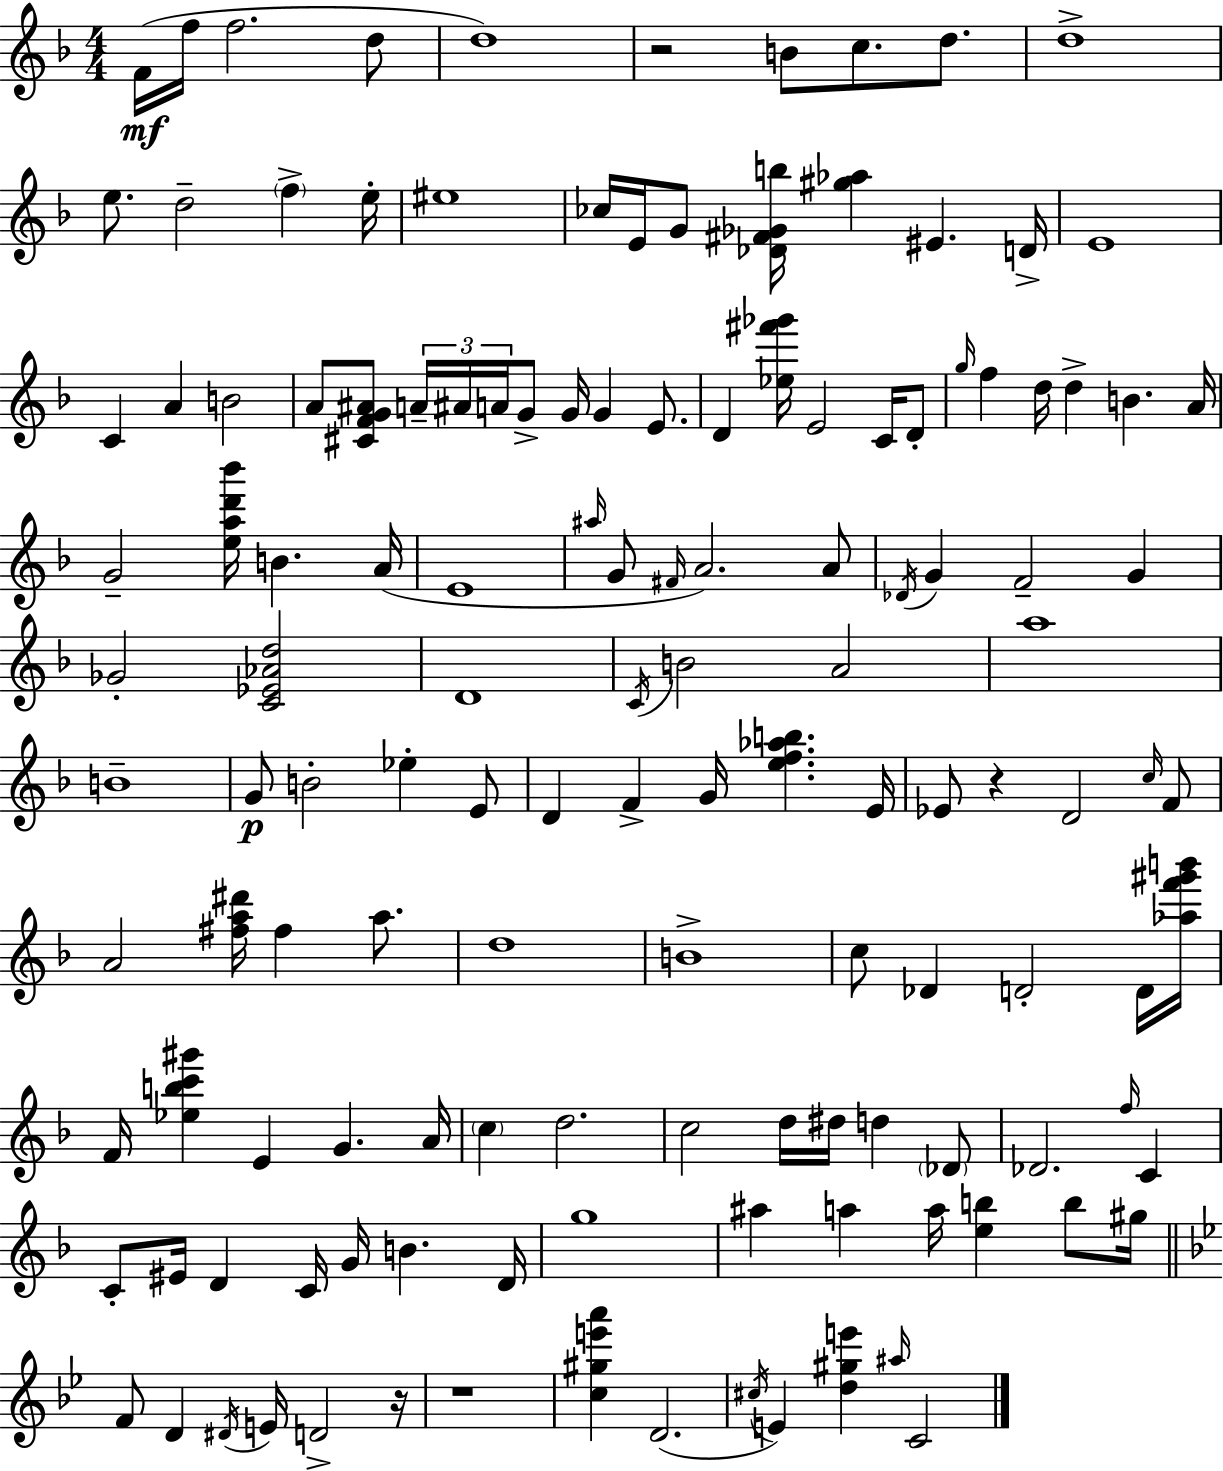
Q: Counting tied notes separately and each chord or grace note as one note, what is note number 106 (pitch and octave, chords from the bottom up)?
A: C4